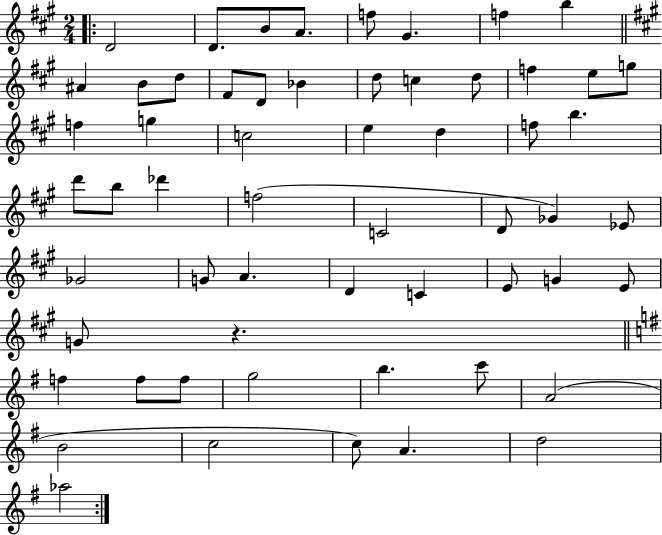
{
  \clef treble
  \numericTimeSignature
  \time 2/4
  \key a \major
  \repeat volta 2 { \bar ".|:" d'2 | d'8. b'8 a'8. | f''8 gis'4. | f''4 b''4 | \break \bar "||" \break \key a \major ais'4 b'8 d''8 | fis'8 d'8 bes'4 | d''8 c''4 d''8 | f''4 e''8 g''8 | \break f''4 g''4 | c''2 | e''4 d''4 | f''8 b''4. | \break d'''8 b''8 des'''4 | f''2( | c'2 | d'8 ges'4) ees'8 | \break ges'2 | g'8 a'4. | d'4 c'4 | e'8 g'4 e'8 | \break g'8 r4. | \bar "||" \break \key g \major f''4 f''8 f''8 | g''2 | b''4. c'''8 | a'2( | \break b'2 | c''2 | c''8) a'4. | d''2 | \break aes''2 | }
}